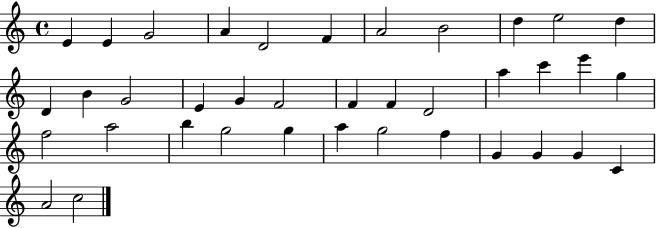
E4/q E4/q G4/h A4/q D4/h F4/q A4/h B4/h D5/q E5/h D5/q D4/q B4/q G4/h E4/q G4/q F4/h F4/q F4/q D4/h A5/q C6/q E6/q G5/q F5/h A5/h B5/q G5/h G5/q A5/q G5/h F5/q G4/q G4/q G4/q C4/q A4/h C5/h